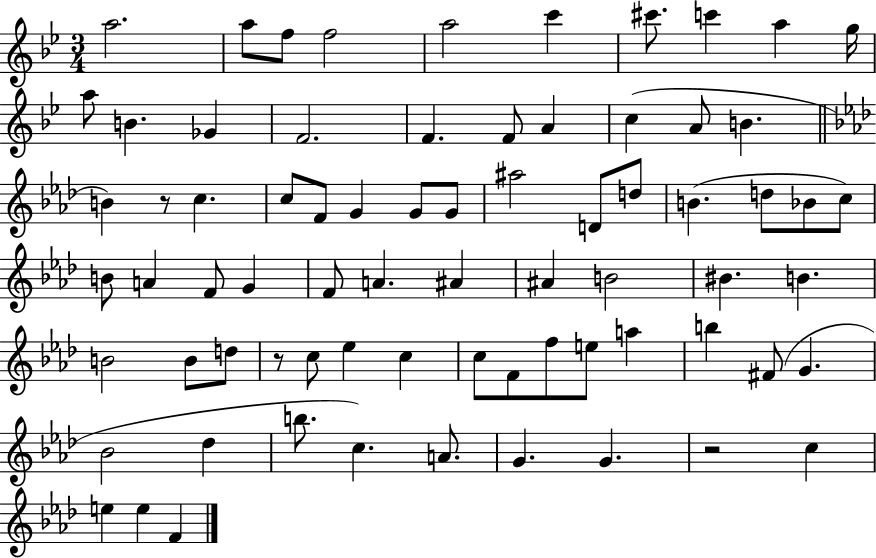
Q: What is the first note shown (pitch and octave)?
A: A5